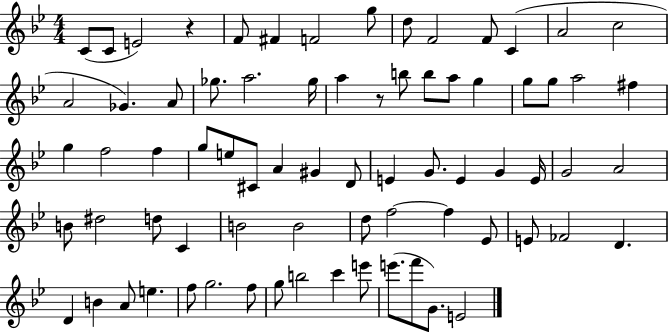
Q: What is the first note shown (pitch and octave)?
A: C4